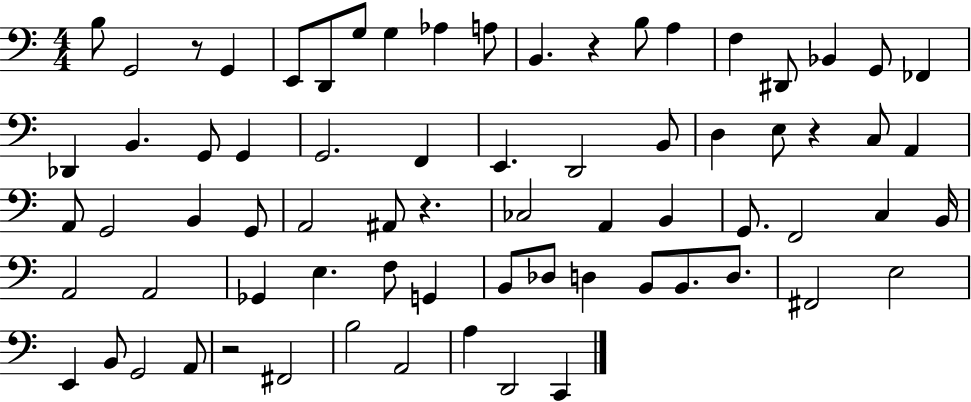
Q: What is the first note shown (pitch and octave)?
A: B3